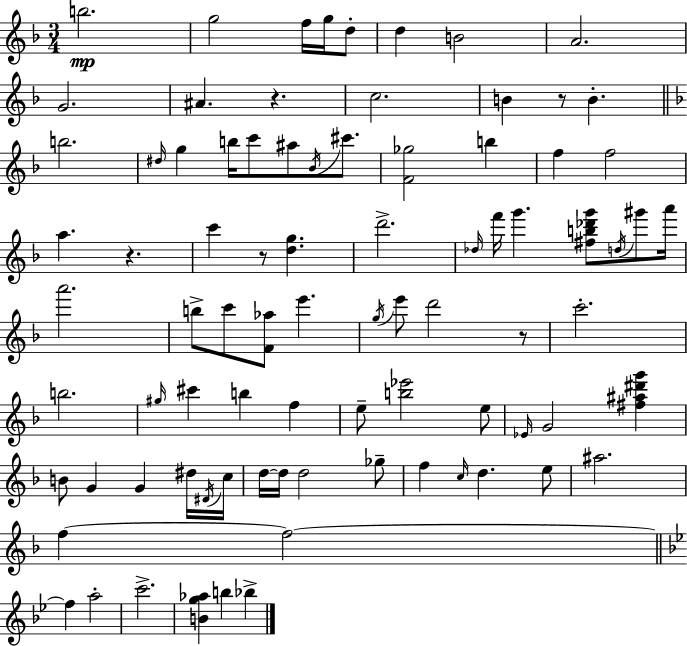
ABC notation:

X:1
T:
M:3/4
L:1/8
K:F
!mp!=b6 | g4 f/2 g/2 .d | d2 =B4 | A6 |
G6 | ^A3 z3 | c6 | =B2 z .=B3 ||
K:F
=b6 | {^d/2} g2 =b/2 c' ^a {/_B/2} ^c'3/2 | [F_g]4 =b2 | f2 f4 |
a3 z3 | c'2 z [dg]3 | !accent!d'6 | {_d/2} f'/2 g'3 [^f=b_d'g'] {/=d/2} ^g' a'/2 |
a'6 | !accent!=b c' [F_a] e'3 | {/g/2} e' d'4 z | .c'6 |
=b6 | {^g/2} ^c'2 =b2 f2 | !tenuto!e [=b_e']4 =e | {_E/2} G4 [^f^a^d'g']2 |
=B G2 G2 ^d/2 {/^D/2} c/2 | d/2- d/2 d4 !tenuto!_g | f2 {c/2} d3 e | ^a6 |
f2- f4- ||
K:Gm
f2 .a4 | !accent!c'6 | [=Bg_a]2 =b2 !accent!_b2 |]